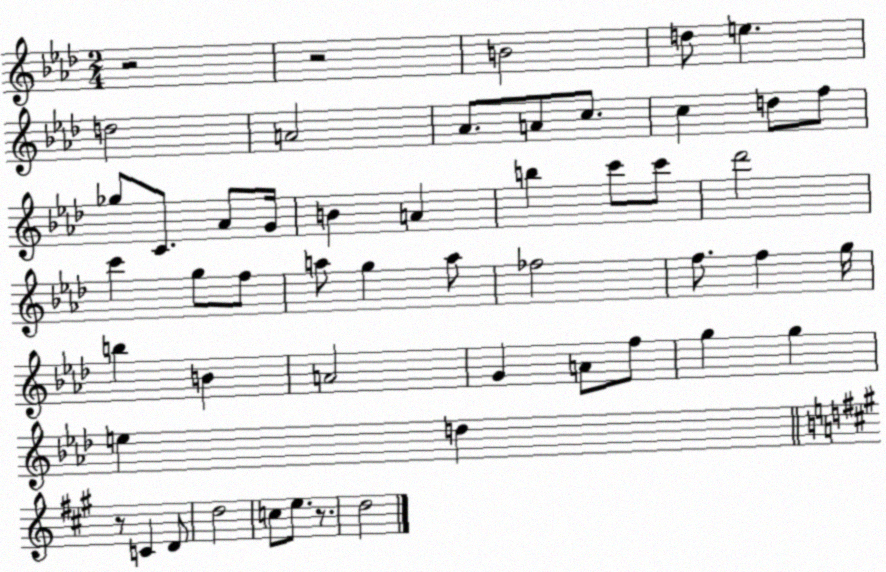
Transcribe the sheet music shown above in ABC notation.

X:1
T:
M:2/4
L:1/8
K:Ab
z4 | z4 | =B4 | =d =e3 |
=d4 | =A4 | A3/2 =A c3/2 | c2 =d f |
_g C3/2 A =G/2 | =B2 =A2 | =b2 c' c' | d'4 |
c'2 g f | =a g2 =a | _f4 | f3/2 f2 g/2 |
=b2 =B2 | =A4 | G2 =A f | g2 g2 |
=e2 =d2 ||
K:A
z =C2 D | d4 | =c e3/2 z3/2 | d4 |]